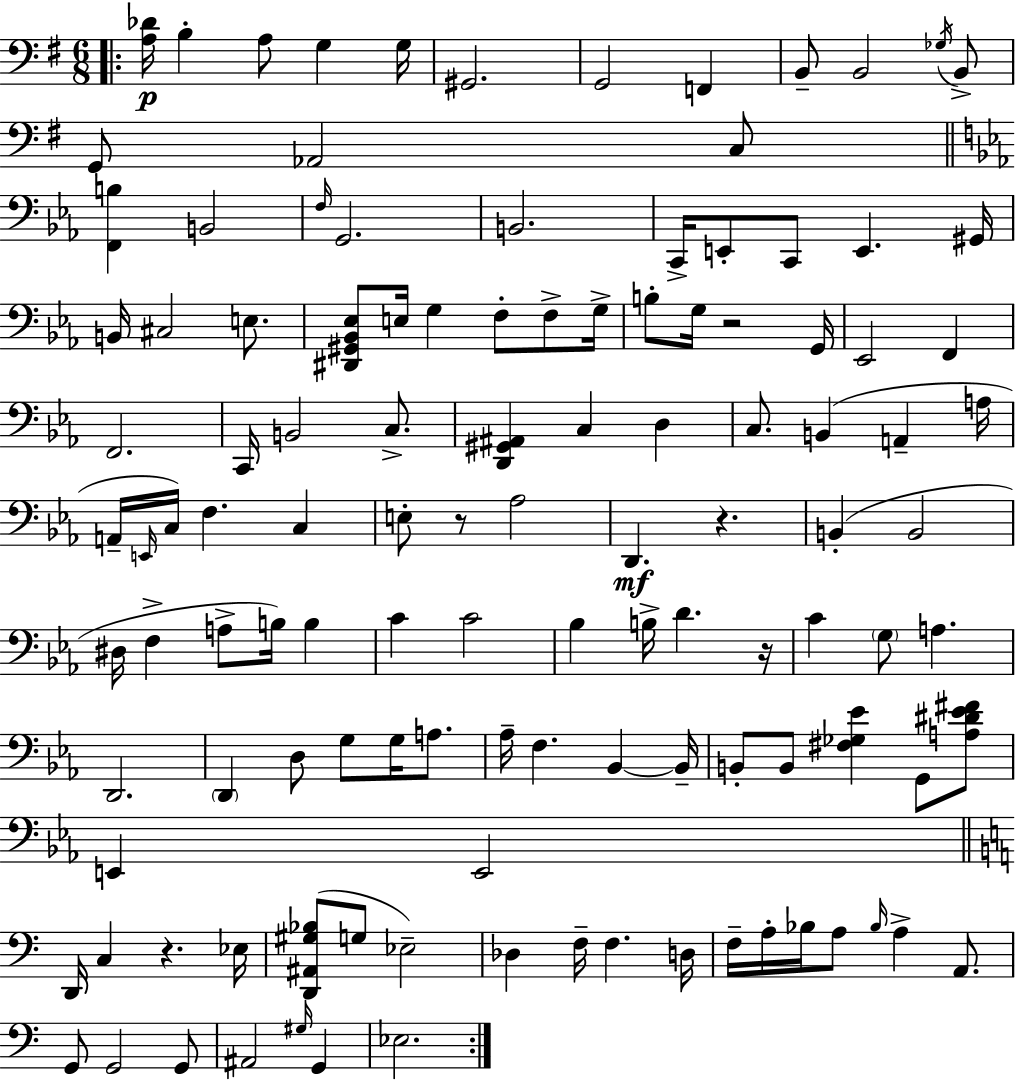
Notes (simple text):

[A3,Db4]/s B3/q A3/e G3/q G3/s G#2/h. G2/h F2/q B2/e B2/h {Gb3/s} B2/e G2/e Ab2/h C3/e [F2,B3]/q B2/h {F3/s} G2/h. B2/h. C2/s E2/e C2/e E2/q. G#2/s B2/s C#3/h E3/e. [D#2,G#2,Bb2,Eb3]/e E3/s G3/q F3/e F3/e G3/s B3/e G3/s R/h G2/s Eb2/h F2/q F2/h. C2/s B2/h C3/e. [D2,G#2,A#2]/q C3/q D3/q C3/e. B2/q A2/q A3/s A2/s {E2/s} C3/s F3/q. C3/q E3/e R/e Ab3/h D2/q. R/q. B2/q B2/h D#3/s F3/q A3/e B3/s B3/q C4/q C4/h Bb3/q B3/s D4/q. R/s C4/q G3/e A3/q. D2/h. D2/q D3/e G3/e G3/s A3/e. Ab3/s F3/q. Bb2/q Bb2/s B2/e B2/e [F#3,Gb3,Eb4]/q G2/e [A3,D#4,Eb4,F#4]/e E2/q E2/h D2/s C3/q R/q. Eb3/s [D2,A#2,G#3,Bb3]/e G3/e Eb3/h Db3/q F3/s F3/q. D3/s F3/s A3/s Bb3/s A3/e {Bb3/s} A3/q A2/e. G2/e G2/h G2/e A#2/h {G#3/s} G2/q Eb3/h.